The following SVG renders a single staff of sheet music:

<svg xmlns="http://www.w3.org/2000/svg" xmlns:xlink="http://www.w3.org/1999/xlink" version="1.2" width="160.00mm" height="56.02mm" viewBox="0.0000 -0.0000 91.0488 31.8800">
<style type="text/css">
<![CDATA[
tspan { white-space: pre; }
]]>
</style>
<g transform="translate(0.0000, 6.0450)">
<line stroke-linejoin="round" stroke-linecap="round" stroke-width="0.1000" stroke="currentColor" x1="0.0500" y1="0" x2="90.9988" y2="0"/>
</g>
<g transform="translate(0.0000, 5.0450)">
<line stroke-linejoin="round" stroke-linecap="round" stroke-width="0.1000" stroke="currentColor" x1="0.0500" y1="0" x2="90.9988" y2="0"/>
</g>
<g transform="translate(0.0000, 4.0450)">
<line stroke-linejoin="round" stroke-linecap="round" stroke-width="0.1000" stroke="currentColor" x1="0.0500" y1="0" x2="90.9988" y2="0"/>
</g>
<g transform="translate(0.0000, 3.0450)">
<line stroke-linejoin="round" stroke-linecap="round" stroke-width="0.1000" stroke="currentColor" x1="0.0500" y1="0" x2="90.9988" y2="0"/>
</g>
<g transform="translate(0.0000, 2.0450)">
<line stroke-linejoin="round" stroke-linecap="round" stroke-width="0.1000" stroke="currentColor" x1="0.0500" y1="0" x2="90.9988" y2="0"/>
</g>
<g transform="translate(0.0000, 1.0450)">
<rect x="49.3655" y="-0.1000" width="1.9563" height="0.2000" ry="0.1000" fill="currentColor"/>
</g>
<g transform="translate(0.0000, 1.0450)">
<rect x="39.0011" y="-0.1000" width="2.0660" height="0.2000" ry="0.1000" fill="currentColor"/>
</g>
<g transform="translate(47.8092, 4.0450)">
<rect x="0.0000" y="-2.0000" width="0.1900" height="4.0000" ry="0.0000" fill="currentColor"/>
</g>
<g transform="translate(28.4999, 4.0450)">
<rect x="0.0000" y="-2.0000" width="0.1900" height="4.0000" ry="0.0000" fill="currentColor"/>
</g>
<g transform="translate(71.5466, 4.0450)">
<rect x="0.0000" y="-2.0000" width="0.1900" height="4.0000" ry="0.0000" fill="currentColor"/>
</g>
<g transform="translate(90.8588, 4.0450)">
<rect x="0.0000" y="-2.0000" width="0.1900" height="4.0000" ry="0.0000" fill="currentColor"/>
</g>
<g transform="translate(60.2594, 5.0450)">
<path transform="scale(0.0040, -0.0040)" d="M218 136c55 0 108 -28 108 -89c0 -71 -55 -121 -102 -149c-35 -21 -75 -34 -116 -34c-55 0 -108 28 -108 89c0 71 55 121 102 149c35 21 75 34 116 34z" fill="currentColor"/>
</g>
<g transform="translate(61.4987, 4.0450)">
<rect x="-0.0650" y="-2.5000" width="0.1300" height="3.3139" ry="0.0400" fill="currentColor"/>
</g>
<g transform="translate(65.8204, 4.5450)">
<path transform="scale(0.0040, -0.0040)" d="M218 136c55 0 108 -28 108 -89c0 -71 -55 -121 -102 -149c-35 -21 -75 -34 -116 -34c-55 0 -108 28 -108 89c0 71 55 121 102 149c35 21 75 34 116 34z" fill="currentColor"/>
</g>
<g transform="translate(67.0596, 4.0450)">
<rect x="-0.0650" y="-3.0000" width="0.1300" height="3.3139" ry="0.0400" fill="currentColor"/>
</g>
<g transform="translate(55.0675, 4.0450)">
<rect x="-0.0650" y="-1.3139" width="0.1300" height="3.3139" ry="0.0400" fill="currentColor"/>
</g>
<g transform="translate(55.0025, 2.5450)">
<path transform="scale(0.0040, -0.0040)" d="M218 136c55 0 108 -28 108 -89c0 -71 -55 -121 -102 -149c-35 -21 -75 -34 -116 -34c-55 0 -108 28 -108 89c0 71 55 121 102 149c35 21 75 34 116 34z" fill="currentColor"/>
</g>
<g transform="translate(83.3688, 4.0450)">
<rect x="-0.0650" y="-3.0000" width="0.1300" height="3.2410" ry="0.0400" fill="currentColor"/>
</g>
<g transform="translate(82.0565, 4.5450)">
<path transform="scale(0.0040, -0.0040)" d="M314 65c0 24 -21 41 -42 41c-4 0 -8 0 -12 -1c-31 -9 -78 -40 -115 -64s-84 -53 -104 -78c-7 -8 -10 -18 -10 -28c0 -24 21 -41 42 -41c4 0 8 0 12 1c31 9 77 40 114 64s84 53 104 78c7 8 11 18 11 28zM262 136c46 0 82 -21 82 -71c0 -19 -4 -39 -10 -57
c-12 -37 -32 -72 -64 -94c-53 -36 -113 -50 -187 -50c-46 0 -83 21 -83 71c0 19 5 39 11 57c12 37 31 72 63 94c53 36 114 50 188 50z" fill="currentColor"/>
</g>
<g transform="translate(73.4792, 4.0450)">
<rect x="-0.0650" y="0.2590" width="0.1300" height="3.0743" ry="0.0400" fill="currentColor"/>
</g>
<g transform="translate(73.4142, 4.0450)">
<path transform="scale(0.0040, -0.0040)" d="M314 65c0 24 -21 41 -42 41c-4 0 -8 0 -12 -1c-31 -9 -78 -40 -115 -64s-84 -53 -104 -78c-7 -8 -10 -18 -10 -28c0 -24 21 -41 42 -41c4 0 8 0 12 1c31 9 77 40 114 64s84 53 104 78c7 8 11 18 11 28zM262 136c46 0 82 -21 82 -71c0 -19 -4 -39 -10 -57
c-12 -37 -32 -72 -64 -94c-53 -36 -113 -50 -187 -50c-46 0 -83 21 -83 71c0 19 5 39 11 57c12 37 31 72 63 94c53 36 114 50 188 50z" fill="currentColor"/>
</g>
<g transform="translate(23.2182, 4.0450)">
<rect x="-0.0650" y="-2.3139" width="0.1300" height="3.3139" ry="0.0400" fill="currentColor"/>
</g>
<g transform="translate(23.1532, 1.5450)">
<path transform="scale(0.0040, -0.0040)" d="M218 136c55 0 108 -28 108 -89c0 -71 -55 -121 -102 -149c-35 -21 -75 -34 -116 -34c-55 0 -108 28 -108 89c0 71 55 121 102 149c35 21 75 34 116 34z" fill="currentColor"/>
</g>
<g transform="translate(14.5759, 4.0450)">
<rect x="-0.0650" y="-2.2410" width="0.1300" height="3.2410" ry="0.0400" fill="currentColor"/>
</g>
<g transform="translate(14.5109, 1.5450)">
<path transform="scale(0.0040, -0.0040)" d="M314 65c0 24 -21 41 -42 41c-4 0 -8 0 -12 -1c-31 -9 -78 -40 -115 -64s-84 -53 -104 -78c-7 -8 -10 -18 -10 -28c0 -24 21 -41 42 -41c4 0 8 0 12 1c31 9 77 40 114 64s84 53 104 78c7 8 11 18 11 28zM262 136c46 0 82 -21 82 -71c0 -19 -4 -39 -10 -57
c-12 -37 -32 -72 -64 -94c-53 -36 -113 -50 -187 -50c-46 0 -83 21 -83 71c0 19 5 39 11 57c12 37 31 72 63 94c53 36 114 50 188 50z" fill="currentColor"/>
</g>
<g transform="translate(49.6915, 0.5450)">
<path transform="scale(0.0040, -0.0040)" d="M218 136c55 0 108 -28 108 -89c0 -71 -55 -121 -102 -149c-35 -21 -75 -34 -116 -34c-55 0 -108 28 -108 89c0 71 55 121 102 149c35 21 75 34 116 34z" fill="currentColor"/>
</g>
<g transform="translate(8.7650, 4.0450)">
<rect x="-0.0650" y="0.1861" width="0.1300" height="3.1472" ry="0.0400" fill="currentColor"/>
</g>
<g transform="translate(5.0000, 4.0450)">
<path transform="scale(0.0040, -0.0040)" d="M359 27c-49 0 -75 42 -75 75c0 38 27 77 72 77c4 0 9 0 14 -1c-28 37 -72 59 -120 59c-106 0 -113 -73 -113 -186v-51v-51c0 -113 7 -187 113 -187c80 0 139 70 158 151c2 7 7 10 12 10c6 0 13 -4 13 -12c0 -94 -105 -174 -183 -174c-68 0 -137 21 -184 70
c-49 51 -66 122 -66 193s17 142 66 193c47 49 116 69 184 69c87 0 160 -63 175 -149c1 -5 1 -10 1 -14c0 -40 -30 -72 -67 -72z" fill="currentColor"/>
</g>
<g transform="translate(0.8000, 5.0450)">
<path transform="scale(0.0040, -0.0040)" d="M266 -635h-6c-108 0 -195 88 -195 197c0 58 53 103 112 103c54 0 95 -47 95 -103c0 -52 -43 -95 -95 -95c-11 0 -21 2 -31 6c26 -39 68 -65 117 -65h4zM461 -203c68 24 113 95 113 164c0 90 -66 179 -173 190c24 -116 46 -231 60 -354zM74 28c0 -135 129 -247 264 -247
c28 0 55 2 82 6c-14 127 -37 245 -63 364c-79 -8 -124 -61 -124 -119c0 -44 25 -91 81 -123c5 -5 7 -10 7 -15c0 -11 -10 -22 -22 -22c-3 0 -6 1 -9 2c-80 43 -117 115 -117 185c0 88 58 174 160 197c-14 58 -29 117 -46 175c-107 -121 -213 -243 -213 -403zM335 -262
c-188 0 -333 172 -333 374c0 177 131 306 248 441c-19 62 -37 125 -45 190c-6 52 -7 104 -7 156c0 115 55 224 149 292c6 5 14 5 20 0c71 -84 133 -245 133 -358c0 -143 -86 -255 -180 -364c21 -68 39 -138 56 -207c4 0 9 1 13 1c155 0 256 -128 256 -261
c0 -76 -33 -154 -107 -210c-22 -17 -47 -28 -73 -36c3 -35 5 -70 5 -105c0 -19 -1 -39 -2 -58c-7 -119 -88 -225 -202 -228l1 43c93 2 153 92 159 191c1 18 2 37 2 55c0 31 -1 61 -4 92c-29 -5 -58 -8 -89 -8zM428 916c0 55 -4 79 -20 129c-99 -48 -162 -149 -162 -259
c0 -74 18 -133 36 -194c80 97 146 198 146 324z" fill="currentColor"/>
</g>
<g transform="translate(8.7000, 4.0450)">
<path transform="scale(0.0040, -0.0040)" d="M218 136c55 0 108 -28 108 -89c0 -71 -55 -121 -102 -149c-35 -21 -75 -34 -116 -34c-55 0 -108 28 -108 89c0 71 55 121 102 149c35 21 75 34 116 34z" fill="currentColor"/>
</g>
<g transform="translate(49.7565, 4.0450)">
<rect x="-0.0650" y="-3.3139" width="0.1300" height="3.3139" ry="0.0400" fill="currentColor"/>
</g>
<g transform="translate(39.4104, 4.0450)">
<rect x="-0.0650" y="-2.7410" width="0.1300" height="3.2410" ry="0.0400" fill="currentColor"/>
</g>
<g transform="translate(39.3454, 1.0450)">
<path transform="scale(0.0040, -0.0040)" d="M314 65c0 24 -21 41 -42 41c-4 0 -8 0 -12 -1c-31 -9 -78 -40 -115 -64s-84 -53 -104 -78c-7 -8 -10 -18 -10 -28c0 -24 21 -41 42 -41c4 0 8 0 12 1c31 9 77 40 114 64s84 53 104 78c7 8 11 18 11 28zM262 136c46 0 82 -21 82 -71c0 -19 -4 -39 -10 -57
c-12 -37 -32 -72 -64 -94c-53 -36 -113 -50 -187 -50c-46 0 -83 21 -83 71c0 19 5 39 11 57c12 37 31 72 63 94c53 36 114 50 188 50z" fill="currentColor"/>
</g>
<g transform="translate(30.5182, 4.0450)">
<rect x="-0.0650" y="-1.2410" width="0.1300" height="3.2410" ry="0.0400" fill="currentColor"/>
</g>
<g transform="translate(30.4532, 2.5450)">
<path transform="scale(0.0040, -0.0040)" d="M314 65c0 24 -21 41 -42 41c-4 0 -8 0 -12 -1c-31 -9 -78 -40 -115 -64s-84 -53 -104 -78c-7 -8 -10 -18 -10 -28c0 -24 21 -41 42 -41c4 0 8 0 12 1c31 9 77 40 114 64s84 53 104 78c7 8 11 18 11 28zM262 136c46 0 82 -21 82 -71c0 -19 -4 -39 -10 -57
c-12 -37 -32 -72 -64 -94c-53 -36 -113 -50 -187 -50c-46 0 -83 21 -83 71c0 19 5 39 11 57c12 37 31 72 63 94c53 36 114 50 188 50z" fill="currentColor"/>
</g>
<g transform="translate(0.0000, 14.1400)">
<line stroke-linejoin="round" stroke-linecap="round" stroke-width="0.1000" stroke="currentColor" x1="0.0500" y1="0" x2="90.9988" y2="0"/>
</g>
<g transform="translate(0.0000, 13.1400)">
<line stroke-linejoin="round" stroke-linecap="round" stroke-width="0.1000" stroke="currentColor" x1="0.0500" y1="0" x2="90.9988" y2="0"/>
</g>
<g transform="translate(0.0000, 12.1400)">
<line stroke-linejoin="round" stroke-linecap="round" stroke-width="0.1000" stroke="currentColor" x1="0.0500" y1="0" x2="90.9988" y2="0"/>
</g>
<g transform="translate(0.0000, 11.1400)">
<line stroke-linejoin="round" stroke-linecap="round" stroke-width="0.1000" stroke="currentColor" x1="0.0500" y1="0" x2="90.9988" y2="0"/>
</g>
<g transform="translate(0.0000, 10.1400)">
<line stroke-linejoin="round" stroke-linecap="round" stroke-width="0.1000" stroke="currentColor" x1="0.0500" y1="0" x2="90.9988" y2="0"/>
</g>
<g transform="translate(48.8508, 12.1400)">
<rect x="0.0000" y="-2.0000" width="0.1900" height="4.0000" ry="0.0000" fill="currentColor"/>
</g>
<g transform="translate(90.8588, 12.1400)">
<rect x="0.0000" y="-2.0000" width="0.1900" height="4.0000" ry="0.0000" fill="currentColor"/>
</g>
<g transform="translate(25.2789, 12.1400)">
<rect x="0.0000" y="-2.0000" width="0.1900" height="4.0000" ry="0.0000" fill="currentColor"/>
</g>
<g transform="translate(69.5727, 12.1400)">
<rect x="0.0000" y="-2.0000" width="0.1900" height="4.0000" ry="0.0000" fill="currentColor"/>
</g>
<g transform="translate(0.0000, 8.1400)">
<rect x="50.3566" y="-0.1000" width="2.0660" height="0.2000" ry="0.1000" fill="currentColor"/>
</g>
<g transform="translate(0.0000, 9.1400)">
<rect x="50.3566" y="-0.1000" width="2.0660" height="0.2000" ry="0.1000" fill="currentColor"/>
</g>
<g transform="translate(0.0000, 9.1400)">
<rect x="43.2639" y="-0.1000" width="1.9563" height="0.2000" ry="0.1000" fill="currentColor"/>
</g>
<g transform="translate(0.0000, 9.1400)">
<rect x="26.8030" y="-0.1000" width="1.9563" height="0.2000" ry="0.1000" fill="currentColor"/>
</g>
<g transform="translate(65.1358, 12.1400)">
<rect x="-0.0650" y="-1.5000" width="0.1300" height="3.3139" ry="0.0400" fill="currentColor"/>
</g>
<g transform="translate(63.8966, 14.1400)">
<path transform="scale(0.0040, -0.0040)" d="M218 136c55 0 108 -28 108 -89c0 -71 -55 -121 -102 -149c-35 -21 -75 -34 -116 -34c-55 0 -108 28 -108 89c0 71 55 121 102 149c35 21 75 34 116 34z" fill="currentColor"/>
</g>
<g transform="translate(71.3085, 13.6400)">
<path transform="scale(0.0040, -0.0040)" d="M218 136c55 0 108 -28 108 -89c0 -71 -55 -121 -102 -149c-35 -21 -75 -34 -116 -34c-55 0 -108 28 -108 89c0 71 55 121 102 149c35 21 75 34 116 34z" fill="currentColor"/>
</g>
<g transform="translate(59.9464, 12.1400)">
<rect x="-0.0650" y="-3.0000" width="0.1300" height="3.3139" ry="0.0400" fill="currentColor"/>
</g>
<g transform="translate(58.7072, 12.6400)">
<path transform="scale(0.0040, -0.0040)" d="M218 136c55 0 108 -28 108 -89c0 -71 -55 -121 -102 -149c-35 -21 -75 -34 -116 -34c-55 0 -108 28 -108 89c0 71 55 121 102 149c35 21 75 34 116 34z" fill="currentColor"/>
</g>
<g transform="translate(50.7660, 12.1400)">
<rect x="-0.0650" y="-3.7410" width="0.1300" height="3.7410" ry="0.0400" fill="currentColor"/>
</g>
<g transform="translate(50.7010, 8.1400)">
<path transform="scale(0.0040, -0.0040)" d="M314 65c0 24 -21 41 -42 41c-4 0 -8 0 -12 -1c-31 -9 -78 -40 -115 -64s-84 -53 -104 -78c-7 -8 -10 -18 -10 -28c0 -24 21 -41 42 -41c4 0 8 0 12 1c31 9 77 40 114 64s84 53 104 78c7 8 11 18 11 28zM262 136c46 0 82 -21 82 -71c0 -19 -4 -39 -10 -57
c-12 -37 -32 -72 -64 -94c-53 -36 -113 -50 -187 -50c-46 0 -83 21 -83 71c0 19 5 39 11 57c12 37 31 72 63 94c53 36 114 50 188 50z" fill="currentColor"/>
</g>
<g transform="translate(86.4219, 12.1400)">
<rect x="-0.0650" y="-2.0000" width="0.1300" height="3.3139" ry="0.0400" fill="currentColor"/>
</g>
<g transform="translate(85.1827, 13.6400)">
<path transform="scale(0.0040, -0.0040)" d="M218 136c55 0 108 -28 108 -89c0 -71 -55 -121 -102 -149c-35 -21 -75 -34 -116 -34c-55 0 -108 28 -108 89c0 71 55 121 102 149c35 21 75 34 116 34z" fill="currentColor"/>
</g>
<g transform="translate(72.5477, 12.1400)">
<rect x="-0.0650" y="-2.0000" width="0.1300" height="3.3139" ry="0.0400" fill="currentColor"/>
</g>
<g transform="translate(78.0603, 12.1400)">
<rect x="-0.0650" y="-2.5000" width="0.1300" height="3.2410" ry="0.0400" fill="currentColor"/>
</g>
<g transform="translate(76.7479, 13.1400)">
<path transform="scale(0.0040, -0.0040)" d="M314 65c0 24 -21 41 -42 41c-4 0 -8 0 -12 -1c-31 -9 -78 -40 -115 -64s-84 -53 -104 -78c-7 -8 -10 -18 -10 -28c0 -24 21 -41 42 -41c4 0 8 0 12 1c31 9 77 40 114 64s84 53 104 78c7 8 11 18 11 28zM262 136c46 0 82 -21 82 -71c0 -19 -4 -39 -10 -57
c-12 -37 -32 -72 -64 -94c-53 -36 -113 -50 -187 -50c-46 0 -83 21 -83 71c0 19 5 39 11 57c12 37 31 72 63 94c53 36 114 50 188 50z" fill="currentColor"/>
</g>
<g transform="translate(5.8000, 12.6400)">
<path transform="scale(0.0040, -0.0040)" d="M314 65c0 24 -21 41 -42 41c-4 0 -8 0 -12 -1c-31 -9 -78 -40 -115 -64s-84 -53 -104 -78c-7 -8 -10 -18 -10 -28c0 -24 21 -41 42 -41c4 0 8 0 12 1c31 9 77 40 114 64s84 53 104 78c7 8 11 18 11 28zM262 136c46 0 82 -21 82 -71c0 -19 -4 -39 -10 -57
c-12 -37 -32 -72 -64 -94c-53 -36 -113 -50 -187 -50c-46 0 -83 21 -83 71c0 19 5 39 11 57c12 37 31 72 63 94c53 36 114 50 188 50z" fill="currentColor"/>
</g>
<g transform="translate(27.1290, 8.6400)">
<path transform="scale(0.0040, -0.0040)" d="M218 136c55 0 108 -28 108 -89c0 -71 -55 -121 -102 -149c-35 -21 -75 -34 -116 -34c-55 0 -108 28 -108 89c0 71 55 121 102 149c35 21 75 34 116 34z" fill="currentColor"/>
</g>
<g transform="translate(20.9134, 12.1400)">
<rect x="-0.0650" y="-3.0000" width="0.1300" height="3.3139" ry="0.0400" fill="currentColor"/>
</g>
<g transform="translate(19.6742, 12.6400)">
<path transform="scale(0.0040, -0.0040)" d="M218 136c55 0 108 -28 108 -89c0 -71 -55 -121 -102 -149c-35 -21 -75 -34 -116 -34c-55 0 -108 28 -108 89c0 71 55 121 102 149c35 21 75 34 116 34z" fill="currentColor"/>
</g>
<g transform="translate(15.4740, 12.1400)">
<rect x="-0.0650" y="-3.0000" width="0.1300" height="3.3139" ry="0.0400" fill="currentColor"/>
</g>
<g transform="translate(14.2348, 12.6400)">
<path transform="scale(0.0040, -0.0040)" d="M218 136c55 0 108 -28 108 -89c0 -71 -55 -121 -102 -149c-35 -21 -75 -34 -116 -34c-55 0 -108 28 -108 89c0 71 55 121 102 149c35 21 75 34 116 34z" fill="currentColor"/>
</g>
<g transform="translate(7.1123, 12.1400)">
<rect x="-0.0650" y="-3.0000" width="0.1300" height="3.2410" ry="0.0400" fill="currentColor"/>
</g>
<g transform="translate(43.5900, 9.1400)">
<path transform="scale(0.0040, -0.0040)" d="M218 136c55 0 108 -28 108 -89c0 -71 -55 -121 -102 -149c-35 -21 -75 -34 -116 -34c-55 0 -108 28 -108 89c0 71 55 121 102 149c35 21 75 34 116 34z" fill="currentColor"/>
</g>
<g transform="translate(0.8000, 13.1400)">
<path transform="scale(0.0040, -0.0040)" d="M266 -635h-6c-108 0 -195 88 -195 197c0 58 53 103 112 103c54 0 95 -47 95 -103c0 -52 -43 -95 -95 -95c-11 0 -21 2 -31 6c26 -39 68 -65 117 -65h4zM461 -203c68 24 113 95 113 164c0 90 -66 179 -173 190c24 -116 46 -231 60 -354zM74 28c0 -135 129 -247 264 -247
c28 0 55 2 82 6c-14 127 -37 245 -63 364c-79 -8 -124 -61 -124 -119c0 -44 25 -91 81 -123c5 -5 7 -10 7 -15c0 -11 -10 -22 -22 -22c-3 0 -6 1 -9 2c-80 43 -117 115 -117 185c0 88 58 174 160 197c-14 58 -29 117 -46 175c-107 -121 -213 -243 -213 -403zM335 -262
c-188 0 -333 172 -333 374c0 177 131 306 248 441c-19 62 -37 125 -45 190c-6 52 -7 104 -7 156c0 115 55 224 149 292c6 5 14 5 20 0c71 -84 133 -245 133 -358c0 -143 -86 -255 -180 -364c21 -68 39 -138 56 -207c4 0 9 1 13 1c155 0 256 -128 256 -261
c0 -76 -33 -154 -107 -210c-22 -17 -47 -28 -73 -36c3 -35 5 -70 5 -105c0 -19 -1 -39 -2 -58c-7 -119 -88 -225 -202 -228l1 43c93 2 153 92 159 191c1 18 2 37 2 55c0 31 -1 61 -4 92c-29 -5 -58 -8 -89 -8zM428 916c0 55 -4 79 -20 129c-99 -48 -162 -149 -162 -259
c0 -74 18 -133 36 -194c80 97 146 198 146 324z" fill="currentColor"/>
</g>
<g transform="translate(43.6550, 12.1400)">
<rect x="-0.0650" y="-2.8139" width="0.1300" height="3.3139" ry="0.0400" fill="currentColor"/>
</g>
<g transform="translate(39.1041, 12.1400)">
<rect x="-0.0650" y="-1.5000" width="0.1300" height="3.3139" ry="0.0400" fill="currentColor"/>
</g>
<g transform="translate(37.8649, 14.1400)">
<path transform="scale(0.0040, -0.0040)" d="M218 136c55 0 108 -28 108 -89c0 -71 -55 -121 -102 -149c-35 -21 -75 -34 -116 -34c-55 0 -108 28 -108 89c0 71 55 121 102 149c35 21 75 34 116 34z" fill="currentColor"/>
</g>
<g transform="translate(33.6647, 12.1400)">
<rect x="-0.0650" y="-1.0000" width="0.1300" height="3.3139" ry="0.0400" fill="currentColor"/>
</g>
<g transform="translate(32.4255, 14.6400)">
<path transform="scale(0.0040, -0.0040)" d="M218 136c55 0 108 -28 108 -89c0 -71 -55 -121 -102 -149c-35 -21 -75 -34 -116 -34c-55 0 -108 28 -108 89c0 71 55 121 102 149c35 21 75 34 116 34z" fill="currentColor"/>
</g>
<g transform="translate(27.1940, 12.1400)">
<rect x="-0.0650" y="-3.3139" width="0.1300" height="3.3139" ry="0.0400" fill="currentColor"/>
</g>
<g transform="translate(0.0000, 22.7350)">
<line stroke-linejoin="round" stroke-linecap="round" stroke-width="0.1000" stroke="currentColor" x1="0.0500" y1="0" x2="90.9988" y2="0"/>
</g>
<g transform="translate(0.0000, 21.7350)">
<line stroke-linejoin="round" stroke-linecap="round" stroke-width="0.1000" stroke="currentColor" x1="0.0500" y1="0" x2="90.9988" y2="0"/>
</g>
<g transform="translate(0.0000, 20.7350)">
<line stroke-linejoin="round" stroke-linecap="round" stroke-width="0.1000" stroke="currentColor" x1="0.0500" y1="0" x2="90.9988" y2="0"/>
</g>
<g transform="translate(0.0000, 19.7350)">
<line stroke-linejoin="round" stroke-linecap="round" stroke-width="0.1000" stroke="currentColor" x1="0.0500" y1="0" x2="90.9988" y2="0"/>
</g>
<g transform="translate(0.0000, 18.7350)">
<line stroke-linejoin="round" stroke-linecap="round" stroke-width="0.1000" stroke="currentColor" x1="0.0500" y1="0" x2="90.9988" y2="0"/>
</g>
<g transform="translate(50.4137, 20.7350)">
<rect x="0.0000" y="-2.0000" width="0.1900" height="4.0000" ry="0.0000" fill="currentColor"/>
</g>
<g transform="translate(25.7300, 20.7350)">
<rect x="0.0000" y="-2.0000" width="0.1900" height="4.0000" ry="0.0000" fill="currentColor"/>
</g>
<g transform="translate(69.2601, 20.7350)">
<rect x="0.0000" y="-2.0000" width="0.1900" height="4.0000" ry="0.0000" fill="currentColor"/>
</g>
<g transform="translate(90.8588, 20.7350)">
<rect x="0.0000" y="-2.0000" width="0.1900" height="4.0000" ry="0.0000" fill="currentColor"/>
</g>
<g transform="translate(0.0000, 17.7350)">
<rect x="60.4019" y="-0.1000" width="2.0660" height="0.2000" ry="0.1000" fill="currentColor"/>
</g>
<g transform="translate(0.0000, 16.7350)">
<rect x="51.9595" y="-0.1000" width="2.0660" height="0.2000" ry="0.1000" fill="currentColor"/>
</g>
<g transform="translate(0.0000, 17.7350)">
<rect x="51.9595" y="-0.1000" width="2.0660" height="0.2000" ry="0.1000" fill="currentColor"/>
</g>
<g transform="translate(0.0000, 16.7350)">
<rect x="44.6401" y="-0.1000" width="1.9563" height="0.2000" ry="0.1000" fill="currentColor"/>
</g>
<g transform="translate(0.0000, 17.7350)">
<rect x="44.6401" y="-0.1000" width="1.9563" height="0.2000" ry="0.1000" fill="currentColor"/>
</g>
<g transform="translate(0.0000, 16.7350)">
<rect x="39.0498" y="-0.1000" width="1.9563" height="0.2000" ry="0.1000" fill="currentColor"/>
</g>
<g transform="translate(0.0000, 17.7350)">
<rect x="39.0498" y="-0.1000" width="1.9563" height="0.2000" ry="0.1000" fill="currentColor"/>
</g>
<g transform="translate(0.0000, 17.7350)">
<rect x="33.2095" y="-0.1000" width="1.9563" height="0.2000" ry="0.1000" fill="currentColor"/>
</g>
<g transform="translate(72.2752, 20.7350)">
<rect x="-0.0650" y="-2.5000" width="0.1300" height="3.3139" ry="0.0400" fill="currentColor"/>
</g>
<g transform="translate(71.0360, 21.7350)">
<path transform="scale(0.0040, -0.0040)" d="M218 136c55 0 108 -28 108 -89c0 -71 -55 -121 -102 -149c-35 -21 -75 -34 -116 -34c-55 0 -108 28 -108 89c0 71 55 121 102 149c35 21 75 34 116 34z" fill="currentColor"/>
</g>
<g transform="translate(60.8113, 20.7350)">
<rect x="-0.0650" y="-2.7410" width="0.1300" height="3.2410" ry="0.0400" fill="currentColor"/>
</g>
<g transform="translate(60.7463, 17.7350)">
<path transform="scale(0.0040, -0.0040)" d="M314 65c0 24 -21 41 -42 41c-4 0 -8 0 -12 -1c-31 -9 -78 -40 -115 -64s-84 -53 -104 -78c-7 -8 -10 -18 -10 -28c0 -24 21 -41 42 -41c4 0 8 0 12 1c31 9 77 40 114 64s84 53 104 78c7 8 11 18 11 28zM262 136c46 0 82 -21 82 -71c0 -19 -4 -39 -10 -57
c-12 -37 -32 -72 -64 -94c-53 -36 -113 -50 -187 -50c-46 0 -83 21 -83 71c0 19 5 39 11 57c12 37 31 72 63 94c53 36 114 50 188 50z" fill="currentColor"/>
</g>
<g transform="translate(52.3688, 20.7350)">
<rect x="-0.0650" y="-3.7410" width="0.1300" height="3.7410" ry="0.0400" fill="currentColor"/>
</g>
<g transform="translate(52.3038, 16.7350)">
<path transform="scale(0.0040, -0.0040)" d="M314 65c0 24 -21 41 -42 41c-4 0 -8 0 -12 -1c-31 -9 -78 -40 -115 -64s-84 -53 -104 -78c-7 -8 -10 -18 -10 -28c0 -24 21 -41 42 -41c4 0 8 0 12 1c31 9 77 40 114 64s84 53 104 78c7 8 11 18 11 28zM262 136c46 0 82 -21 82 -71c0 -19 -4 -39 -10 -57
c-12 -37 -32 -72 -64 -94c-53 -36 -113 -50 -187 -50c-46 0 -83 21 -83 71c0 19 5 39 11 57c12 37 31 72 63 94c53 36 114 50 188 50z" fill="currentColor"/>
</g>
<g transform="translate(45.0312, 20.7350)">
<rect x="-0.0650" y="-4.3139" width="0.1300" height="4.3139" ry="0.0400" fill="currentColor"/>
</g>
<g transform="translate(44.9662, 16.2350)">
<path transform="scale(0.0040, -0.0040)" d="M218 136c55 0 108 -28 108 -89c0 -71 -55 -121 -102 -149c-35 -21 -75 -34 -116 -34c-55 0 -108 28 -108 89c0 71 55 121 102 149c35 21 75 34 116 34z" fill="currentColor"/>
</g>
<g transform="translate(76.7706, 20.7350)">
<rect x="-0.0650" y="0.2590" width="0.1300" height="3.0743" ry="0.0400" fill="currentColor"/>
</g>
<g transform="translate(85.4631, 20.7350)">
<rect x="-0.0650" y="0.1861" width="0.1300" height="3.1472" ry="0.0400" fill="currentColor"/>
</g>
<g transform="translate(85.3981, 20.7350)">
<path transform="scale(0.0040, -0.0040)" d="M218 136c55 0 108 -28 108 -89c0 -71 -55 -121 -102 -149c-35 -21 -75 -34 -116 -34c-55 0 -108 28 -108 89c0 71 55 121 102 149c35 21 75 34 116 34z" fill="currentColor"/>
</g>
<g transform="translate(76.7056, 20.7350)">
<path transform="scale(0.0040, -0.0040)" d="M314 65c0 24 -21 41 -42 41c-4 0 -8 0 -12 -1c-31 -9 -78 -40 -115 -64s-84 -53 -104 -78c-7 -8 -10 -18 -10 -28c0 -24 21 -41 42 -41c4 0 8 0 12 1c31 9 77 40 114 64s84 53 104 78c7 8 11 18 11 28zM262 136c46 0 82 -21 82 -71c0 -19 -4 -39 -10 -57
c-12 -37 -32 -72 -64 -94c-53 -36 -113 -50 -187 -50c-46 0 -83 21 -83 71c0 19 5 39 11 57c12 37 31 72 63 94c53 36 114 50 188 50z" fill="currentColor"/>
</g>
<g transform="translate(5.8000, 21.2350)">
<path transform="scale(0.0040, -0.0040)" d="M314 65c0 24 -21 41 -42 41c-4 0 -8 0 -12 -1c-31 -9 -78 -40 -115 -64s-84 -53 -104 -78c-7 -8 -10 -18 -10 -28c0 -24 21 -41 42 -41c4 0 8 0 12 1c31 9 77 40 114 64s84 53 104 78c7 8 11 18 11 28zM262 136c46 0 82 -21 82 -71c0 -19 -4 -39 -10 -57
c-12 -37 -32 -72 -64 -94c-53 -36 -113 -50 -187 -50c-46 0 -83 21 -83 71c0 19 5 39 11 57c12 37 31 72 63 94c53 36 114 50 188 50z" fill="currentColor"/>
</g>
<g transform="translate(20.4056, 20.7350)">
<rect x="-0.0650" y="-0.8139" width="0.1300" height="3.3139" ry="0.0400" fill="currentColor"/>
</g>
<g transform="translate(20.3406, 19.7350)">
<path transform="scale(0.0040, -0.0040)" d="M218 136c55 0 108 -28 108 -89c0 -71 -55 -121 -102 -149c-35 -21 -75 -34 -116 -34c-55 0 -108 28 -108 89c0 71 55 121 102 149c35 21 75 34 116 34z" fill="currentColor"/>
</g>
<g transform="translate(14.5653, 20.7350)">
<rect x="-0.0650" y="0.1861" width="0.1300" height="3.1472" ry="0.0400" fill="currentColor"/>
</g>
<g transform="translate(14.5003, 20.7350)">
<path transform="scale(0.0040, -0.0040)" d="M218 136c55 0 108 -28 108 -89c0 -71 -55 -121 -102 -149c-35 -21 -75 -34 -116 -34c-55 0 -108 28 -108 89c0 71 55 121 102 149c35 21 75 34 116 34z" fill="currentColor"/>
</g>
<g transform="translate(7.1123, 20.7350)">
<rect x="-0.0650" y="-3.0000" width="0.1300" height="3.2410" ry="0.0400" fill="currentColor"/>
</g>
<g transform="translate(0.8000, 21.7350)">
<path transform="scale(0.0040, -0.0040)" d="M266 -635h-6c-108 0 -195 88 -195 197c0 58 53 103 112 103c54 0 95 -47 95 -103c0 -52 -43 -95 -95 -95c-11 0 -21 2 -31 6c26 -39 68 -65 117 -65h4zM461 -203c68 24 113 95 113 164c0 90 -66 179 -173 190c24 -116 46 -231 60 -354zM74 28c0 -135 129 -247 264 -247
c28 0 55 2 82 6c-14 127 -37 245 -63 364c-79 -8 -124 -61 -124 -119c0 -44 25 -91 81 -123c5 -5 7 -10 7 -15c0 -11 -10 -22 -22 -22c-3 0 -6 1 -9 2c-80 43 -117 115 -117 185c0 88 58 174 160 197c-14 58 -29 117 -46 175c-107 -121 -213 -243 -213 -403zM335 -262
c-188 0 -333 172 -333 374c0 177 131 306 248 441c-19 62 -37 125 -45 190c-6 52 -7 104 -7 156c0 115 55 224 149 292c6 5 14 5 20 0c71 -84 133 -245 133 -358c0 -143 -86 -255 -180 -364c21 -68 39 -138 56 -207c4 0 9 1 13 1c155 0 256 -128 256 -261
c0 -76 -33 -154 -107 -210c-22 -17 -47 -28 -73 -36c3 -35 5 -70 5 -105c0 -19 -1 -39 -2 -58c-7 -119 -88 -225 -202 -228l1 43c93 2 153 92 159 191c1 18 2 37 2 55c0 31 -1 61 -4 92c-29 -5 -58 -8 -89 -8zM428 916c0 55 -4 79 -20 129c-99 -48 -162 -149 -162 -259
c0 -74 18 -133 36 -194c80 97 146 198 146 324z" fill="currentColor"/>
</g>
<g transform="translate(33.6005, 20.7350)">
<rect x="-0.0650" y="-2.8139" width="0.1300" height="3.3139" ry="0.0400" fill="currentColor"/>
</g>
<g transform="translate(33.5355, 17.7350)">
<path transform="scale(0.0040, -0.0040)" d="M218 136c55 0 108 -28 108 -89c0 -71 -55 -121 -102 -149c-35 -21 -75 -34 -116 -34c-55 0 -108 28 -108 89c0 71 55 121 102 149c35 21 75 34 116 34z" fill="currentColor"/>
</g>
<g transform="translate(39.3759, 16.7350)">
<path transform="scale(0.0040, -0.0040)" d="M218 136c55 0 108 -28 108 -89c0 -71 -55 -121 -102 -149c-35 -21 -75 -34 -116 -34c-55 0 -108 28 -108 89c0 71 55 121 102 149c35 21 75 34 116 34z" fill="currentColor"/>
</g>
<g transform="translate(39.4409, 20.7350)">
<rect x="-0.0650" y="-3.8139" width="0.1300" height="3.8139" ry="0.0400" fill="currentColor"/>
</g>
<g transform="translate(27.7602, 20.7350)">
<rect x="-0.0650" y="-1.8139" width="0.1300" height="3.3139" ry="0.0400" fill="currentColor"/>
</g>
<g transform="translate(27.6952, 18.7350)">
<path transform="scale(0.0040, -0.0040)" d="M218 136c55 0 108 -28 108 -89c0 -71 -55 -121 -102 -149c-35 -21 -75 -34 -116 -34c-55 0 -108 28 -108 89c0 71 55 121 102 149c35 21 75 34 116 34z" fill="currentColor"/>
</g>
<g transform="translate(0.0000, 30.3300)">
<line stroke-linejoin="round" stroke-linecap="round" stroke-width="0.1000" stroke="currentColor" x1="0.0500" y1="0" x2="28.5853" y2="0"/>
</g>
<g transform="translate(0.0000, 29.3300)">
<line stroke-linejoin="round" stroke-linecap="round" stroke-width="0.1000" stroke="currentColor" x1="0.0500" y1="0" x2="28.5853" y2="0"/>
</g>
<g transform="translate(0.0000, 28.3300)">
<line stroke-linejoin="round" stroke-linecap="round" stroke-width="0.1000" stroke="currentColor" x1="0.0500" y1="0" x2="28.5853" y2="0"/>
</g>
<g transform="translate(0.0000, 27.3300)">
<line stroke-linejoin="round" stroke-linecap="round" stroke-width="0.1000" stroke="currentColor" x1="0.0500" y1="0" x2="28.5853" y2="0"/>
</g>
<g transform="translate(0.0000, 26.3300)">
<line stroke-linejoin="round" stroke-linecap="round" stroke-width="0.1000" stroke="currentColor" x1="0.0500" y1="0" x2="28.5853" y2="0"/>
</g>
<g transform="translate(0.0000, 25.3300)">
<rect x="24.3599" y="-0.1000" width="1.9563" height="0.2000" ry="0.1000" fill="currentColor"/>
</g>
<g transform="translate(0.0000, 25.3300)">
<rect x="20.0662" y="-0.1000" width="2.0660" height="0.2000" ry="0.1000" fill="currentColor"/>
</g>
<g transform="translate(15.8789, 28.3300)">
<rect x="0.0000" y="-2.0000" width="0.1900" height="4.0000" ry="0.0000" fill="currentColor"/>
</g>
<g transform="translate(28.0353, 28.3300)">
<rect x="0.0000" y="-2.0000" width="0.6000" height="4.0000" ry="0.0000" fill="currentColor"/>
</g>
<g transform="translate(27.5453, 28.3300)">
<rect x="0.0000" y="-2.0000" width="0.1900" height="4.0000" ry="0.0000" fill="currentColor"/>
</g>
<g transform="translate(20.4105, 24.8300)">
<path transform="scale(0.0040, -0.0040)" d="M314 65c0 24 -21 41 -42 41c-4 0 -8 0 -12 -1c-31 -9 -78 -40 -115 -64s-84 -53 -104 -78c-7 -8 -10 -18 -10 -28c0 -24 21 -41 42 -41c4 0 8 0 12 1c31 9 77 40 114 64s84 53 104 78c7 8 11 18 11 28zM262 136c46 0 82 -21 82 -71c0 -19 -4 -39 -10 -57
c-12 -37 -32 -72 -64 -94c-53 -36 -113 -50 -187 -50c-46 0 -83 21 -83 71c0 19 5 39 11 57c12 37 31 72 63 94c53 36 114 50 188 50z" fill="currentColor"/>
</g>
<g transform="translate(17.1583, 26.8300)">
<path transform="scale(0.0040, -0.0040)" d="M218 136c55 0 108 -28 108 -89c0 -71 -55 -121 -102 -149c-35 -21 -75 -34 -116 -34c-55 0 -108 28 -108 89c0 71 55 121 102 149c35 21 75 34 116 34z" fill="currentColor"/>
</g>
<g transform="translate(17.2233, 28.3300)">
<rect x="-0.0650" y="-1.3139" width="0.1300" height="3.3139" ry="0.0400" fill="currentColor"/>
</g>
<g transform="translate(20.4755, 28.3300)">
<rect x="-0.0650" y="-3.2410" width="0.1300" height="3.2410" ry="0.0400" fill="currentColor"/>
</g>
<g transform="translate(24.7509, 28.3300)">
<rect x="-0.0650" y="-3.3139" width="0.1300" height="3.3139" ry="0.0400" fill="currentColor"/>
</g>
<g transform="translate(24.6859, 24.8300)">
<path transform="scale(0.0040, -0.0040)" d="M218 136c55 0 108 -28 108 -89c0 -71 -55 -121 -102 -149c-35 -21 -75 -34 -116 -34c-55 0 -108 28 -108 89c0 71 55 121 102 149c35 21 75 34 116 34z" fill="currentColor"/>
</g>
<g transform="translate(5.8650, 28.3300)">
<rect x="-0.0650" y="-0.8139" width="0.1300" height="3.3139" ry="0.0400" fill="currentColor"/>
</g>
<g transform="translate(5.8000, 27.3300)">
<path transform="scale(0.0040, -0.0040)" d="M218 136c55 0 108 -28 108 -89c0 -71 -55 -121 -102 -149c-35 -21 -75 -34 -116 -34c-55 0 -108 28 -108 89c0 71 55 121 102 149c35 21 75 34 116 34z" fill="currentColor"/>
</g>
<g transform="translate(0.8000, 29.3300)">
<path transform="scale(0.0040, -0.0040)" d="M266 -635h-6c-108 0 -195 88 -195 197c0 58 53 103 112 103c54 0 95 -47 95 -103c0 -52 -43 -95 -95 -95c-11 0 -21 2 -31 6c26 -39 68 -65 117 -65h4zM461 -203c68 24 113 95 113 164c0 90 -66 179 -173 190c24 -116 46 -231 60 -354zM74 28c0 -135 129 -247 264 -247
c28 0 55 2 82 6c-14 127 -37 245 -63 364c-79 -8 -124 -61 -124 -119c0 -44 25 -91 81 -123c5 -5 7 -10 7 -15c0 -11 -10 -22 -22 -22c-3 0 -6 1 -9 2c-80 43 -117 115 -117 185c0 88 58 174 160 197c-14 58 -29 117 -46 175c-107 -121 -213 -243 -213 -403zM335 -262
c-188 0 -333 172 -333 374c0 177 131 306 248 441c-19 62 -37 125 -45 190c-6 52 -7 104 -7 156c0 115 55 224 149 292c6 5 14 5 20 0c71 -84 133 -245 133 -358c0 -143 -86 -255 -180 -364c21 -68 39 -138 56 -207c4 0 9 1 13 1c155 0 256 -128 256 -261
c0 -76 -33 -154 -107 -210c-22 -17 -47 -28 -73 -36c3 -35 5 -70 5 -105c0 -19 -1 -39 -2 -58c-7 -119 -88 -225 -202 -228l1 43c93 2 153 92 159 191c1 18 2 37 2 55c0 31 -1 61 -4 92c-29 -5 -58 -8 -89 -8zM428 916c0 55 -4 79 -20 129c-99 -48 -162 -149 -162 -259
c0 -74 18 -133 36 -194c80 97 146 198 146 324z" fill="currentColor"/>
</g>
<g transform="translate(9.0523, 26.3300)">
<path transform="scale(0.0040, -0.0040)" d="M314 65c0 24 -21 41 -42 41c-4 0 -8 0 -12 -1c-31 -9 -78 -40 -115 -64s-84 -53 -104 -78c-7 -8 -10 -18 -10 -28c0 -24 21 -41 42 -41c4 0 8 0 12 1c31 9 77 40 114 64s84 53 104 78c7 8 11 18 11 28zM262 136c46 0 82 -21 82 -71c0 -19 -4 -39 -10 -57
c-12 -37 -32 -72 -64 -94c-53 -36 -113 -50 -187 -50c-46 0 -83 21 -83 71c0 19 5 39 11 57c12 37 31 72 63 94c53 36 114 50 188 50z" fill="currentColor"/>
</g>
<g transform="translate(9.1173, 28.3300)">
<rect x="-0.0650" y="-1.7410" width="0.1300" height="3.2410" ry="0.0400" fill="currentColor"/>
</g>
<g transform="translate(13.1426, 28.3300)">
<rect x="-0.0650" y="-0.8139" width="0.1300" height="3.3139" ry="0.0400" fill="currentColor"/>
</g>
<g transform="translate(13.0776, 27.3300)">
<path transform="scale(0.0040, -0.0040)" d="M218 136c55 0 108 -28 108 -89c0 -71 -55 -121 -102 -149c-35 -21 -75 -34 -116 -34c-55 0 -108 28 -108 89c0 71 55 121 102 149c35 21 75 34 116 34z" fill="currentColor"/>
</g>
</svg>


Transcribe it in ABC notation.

X:1
T:
M:C
L:1/8
K:C
B2 g4 g2 | e4 a4 | b2 e2 G2 A2 | B4 A4 |
A4 A2 A2 | b2 D2 E2 a2 | c'4 A2 E2 | F2 G4 F2 |
A4 B2 d2 | f2 a2 c'2 d'2 | c'4 a4 | G2 B4 B2 |
d2 f4 d2 | e2 b4 b2 |]